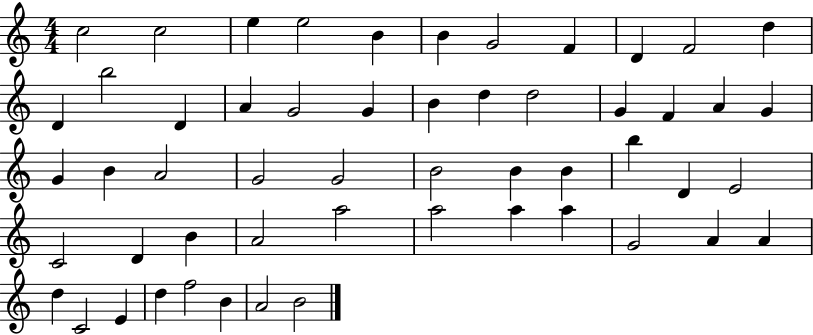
C5/h C5/h E5/q E5/h B4/q B4/q G4/h F4/q D4/q F4/h D5/q D4/q B5/h D4/q A4/q G4/h G4/q B4/q D5/q D5/h G4/q F4/q A4/q G4/q G4/q B4/q A4/h G4/h G4/h B4/h B4/q B4/q B5/q D4/q E4/h C4/h D4/q B4/q A4/h A5/h A5/h A5/q A5/q G4/h A4/q A4/q D5/q C4/h E4/q D5/q F5/h B4/q A4/h B4/h